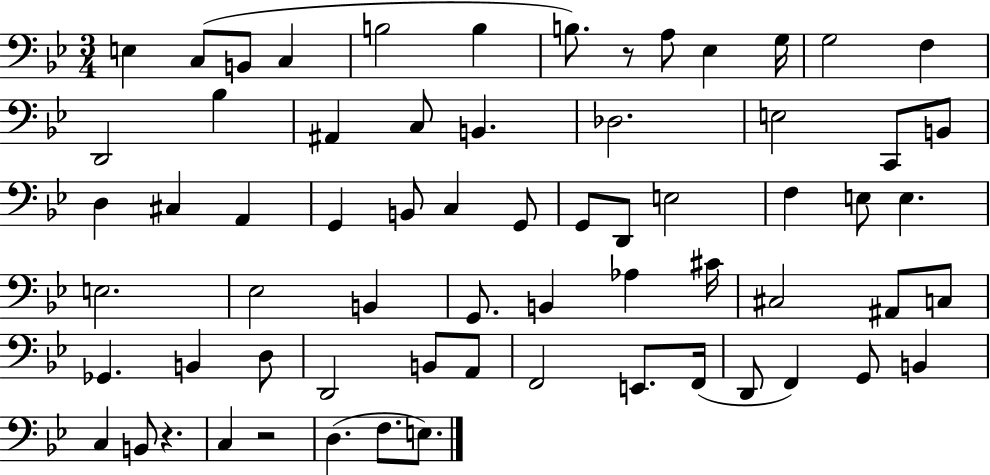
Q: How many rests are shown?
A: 3